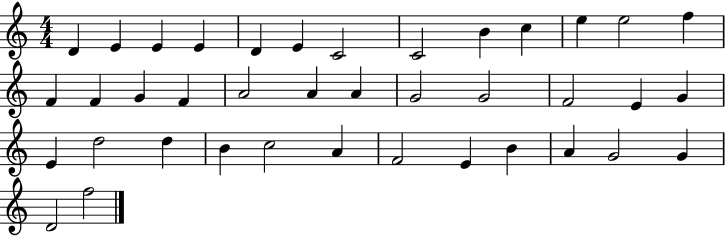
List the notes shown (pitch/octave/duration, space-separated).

D4/q E4/q E4/q E4/q D4/q E4/q C4/h C4/h B4/q C5/q E5/q E5/h F5/q F4/q F4/q G4/q F4/q A4/h A4/q A4/q G4/h G4/h F4/h E4/q G4/q E4/q D5/h D5/q B4/q C5/h A4/q F4/h E4/q B4/q A4/q G4/h G4/q D4/h F5/h